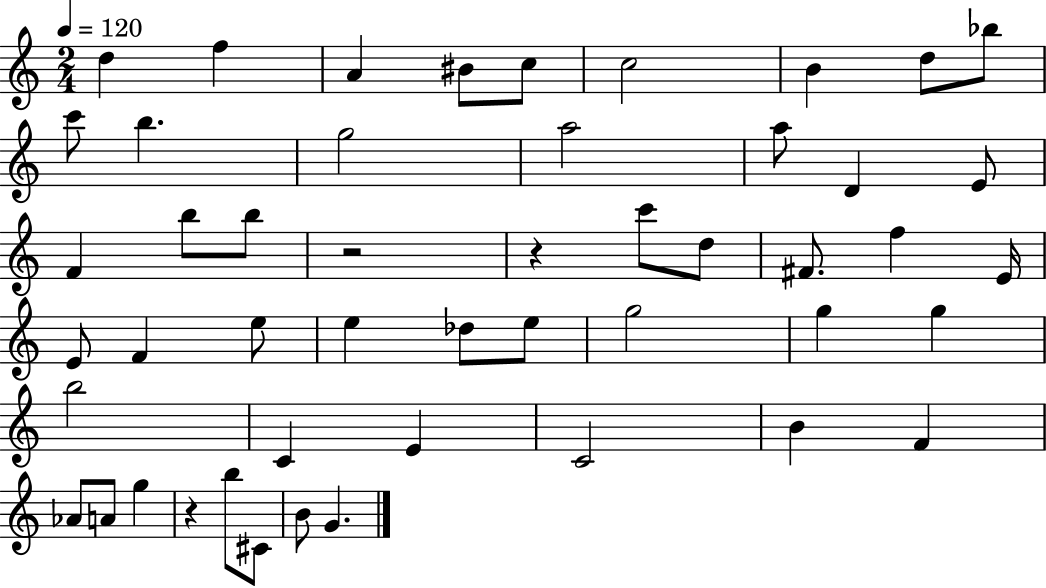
{
  \clef treble
  \numericTimeSignature
  \time 2/4
  \key c \major
  \tempo 4 = 120
  d''4 f''4 | a'4 bis'8 c''8 | c''2 | b'4 d''8 bes''8 | \break c'''8 b''4. | g''2 | a''2 | a''8 d'4 e'8 | \break f'4 b''8 b''8 | r2 | r4 c'''8 d''8 | fis'8. f''4 e'16 | \break e'8 f'4 e''8 | e''4 des''8 e''8 | g''2 | g''4 g''4 | \break b''2 | c'4 e'4 | c'2 | b'4 f'4 | \break aes'8 a'8 g''4 | r4 b''8 cis'8 | b'8 g'4. | \bar "|."
}